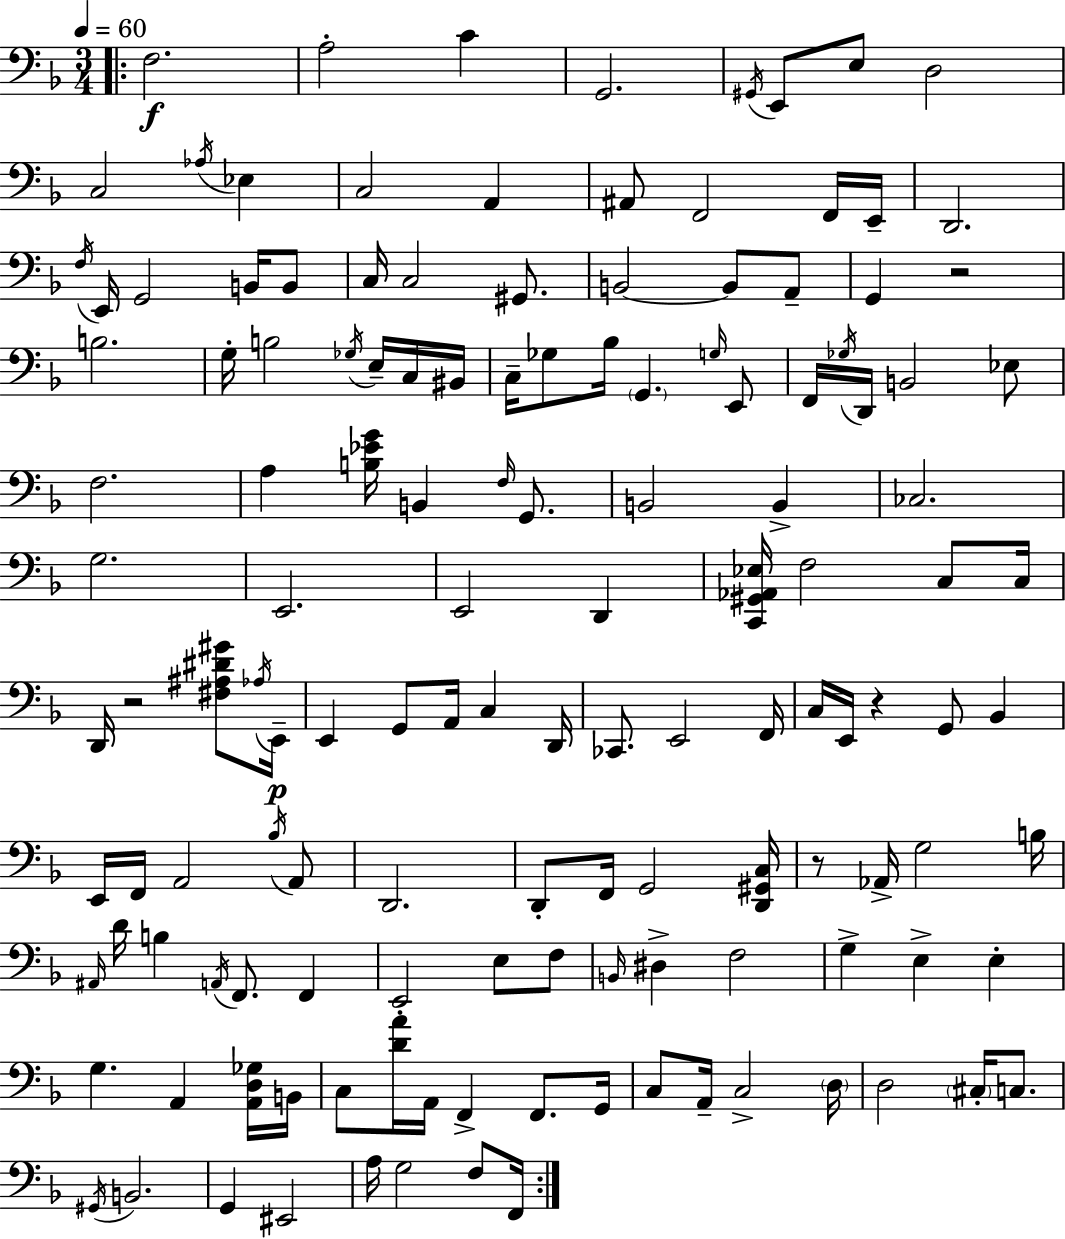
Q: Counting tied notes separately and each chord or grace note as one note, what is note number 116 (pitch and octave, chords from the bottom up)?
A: A2